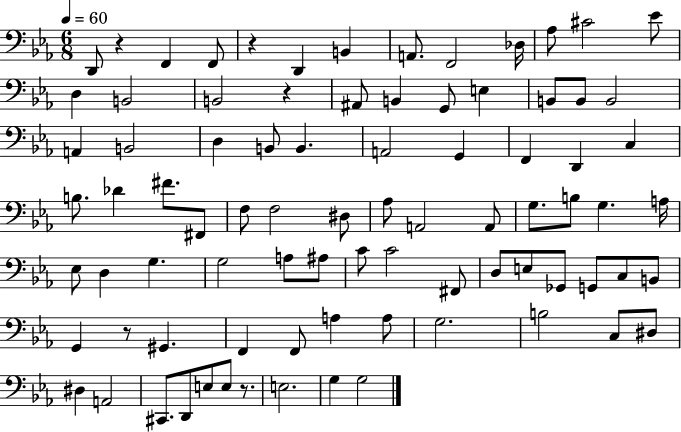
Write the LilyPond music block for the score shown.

{
  \clef bass
  \numericTimeSignature
  \time 6/8
  \key ees \major
  \tempo 4 = 60
  d,8 r4 f,4 f,8 | r4 d,4 b,4 | a,8. f,2 des16 | aes8 cis'2 ees'8 | \break d4 b,2 | b,2 r4 | ais,8 b,4 g,8 e4 | b,8 b,8 b,2 | \break a,4 b,2 | d4 b,8 b,4. | a,2 g,4 | f,4 d,4 c4 | \break b8. des'4 fis'8. fis,8 | f8 f2 dis8 | aes8 a,2 a,8 | g8. b8 g4. a16 | \break ees8 d4 g4. | g2 a8 ais8 | c'8 c'2 fis,8 | d8 e8 ges,8 g,8 c8 b,8 | \break g,4 r8 gis,4. | f,4 f,8 a4 a8 | g2. | b2 c8 dis8 | \break dis4 a,2 | cis,8. d,8 e8 e8 r8. | e2. | g4 g2 | \break \bar "|."
}